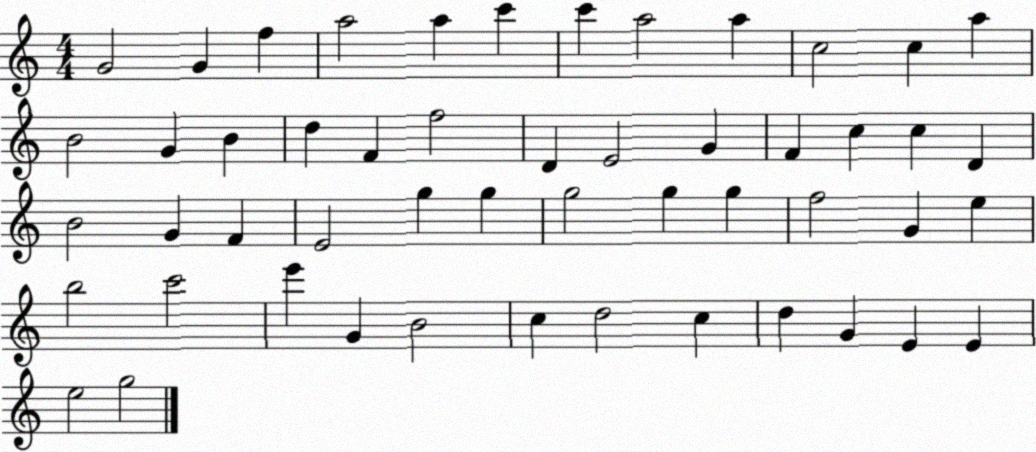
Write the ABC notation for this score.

X:1
T:
M:4/4
L:1/8
K:C
G4 G2 f2 | a4 a2 c'2 | c'2 a4 a2 | c4 c2 a2 |
B4 G2 B2 | d2 F2 f4 | D2 E4 G2 | F2 c2 c2 D2 |
B4 G2 F2 | E4 g2 g2 | g4 g2 g2 | f4 G2 e2 |
b4 c'4 | e'2 G2 B4 | c2 d4 c2 | d2 G2 E2 E2 |
e4 g4 |]